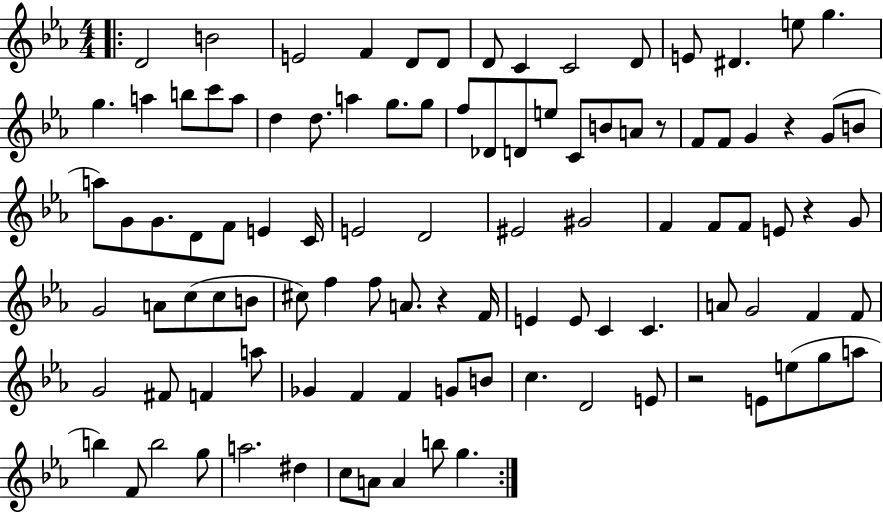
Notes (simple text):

D4/h B4/h E4/h F4/q D4/e D4/e D4/e C4/q C4/h D4/e E4/e D#4/q. E5/e G5/q. G5/q. A5/q B5/e C6/e A5/e D5/q D5/e. A5/q G5/e. G5/e F5/e Db4/e D4/e E5/e C4/e B4/e A4/e R/e F4/e F4/e G4/q R/q G4/e B4/e A5/e G4/e G4/e. D4/e F4/e E4/q C4/s E4/h D4/h E#4/h G#4/h F4/q F4/e F4/e E4/e R/q G4/e G4/h A4/e C5/e C5/e B4/e C#5/e F5/q F5/e A4/e. R/q F4/s E4/q E4/e C4/q C4/q. A4/e G4/h F4/q F4/e G4/h F#4/e F4/q A5/e Gb4/q F4/q F4/q G4/e B4/e C5/q. D4/h E4/e R/h E4/e E5/e G5/e A5/e B5/q F4/e B5/h G5/e A5/h. D#5/q C5/e A4/e A4/q B5/e G5/q.